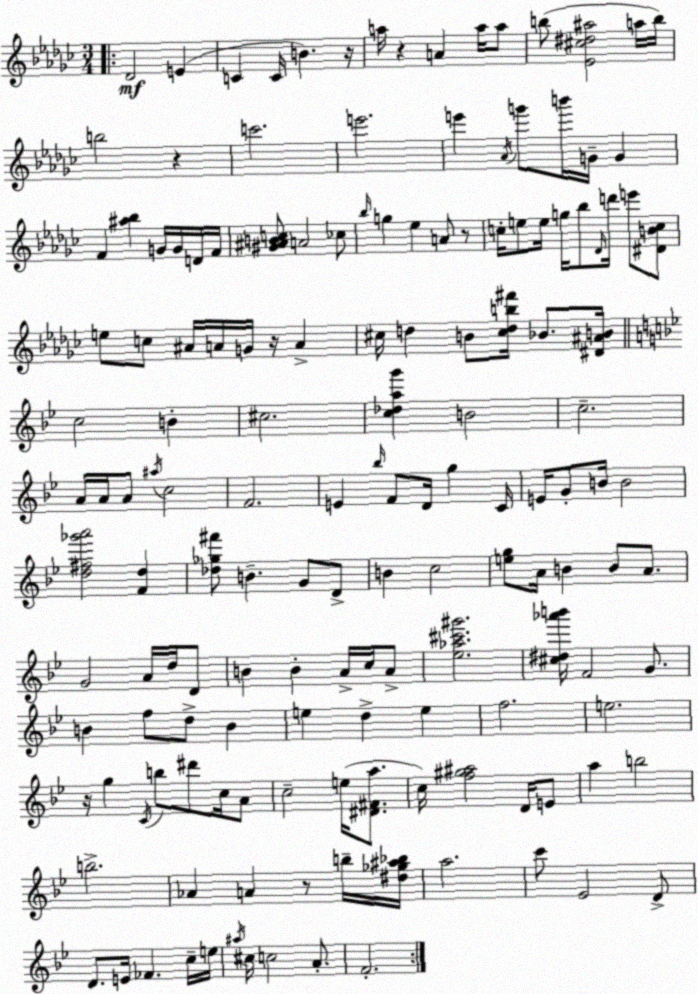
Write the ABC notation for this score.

X:1
T:
M:3/4
L:1/8
K:Ebm
|: !mf!D4 (=E2 | =C2 =C/2 =B3) z/2 | =a/2 z2 =A2 =a/2 =a | (=b [E^c^d^a]4 =a/2 =b/2) |
=b4 z2 | =c'6 | =e'6 | =e'2 {/A/2} =g' =b'/2 !tenuto!=G/2 =G2 |
F2 [^ab]2 =G/2 =G/2 =D/2 F/2 | [^G^A=B=c] =A4 _c | {b/2} =g2 e2 =A z | .=c/2 =e =e/2 =g/2 b {D/2} =d'/2 =e' [^D=B=c] |
=e =c ^A/2 =A/2 =G/2 z/2 !accent!=A2 | ^c/2 =d2 =B [^c=d=b^f']/2 _B3/2 [^D^A=B]/2 ||
K:Bb
c4 .=B2 | ^c6 | [c_dag']2 =B4 | !tenuto!c6 |
A/2 A/2 A {/^a/2} c4 | F6 | =E2 {b/2} F D/2 g2 C/2 | =E/2 .G =B/2 =B4 |
[d^f_g'a']4 [=Fd]2 | [_d_g^f'] !tenuto!=B3 =G !accent!=D | =B2 c4 | [=eg] A/2 =B2 =B A3/2 |
G4 A/2 d/2 D | =B2 .=B2 !accent!A/2 c/2 !accent!A | [e_a^c'^g']6 | [^c^d_a'=b']/2 F4 G3/2 |
=B2 f !accent!d =B2 | =e2 !accent!d2 =e2 | f6 | =e6 |
z/2 g2 {/C/2} =b ^d' c/2 A | !tenuto!c4 (=e/2 [^D^Fa]3/2 | c/2) [f^g^a]4 D/2 =E | a2 =b4 |
!accent!=b6 | _A2 =A2 z !tenuto!=b/2 [^d_g^a_b]/2 | a6 | c' E4 !accent!D |
D3/2 =E/2 _F3 !tenuto!c/2 =e/2 | {/^a/2} ^c/2 =c4 .=A3/2 | .F6 :|